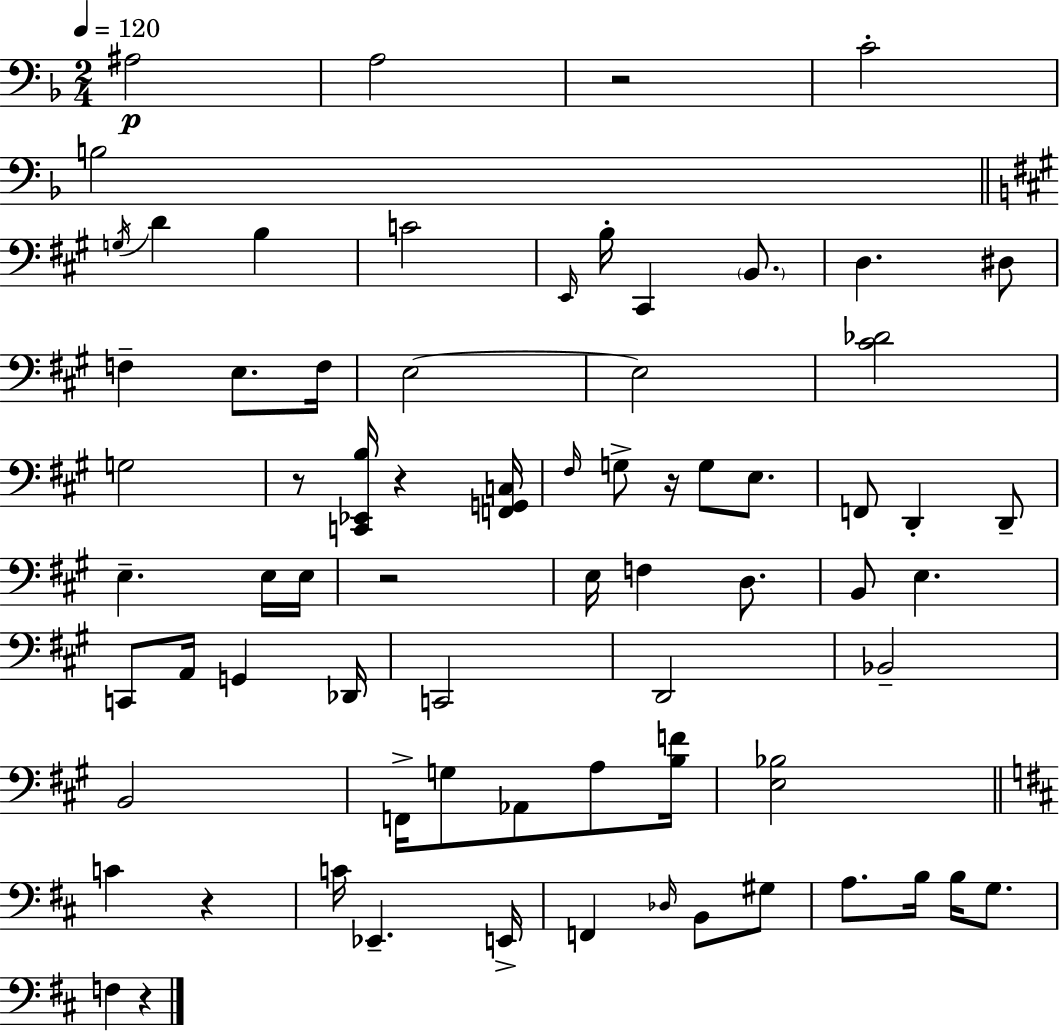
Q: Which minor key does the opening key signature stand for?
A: D minor